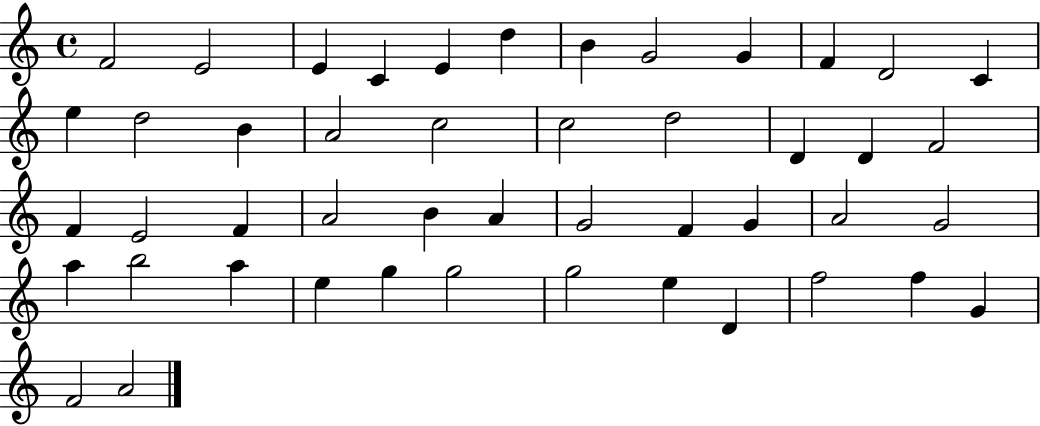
F4/h E4/h E4/q C4/q E4/q D5/q B4/q G4/h G4/q F4/q D4/h C4/q E5/q D5/h B4/q A4/h C5/h C5/h D5/h D4/q D4/q F4/h F4/q E4/h F4/q A4/h B4/q A4/q G4/h F4/q G4/q A4/h G4/h A5/q B5/h A5/q E5/q G5/q G5/h G5/h E5/q D4/q F5/h F5/q G4/q F4/h A4/h